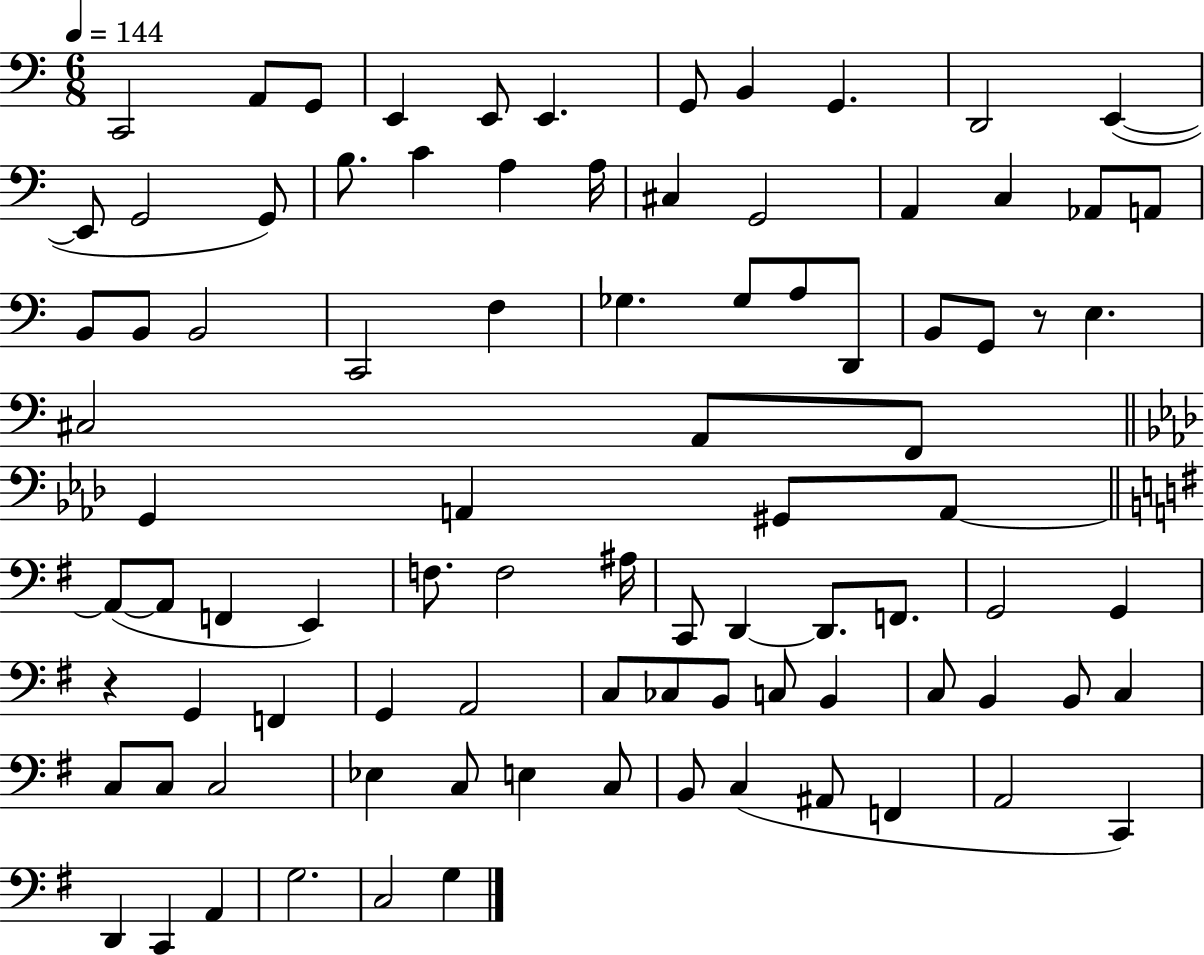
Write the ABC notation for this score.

X:1
T:
M:6/8
L:1/8
Q:1/4=144
K:C clef=bass
C,,4 A,, G,, | E,,2 E,, E,,3 | G,, B,,2 G,,3 | D,,4 (E,,2- |
E,, G,,4 G,,) | B,3/2 C2 A,2 A,/2 | ^C,2 G,,4 | A,,2 C,2 _A,, =A,, |
B,, B,, B,,4 | C,,4 F,2 | _G,3 _G, A, D,, | B,, G,, z E,3 |
^C,4 A,, F,, ||
K:Ab clef=bass
G,,2 =A,,2 ^G,, =A,,- ||
K:Em clef=bass
(A,,- A,, =F,,2 E,,2) | =F,3/2 =F,4 ^A,/2 | C,, D,,2- D,,3/2 =F,,3/2 | G,,4 G,,2 |
z2 G,,2 =F,,2 | G,,2 A,,4 | C, _C, B,, =C, B,,2 | C, B,,2 B,, C,2 |
C, C, C,4 | _E,2 C, =E,2 C, | B,, (C,2 ^A,, =F,,2 | A,,4 C,,2) |
D,,2 C,,2 A,,2 | G,6 | C,4 G,2 |]